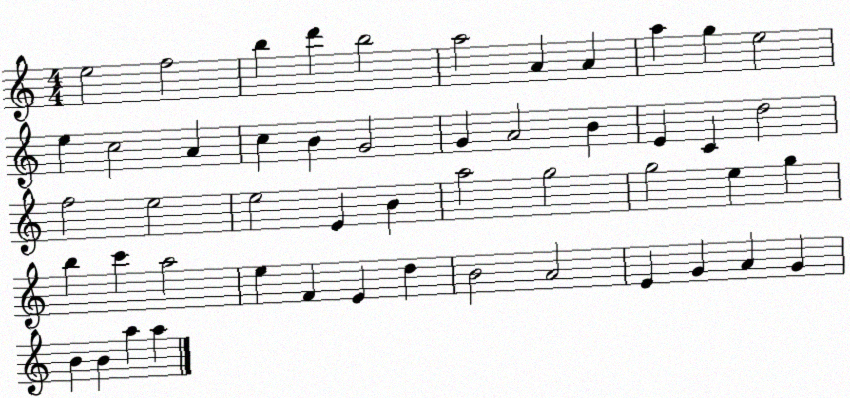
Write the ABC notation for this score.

X:1
T:
M:4/4
L:1/8
K:C
e4 f4 | b2 d'2 b4 | a4 A2 A2 | a2 g2 e4 |
e2 c4 A2 | c2 B2 G4 | G2 A4 B2 | E2 C2 d4 |
f4 e4 | e4 E2 B2 | a4 g4 | g4 e2 g2 |
b2 c'2 a4 | e2 F2 E2 d2 | B4 A4 | E2 G2 A2 G2 |
B2 B2 a2 a2 |]